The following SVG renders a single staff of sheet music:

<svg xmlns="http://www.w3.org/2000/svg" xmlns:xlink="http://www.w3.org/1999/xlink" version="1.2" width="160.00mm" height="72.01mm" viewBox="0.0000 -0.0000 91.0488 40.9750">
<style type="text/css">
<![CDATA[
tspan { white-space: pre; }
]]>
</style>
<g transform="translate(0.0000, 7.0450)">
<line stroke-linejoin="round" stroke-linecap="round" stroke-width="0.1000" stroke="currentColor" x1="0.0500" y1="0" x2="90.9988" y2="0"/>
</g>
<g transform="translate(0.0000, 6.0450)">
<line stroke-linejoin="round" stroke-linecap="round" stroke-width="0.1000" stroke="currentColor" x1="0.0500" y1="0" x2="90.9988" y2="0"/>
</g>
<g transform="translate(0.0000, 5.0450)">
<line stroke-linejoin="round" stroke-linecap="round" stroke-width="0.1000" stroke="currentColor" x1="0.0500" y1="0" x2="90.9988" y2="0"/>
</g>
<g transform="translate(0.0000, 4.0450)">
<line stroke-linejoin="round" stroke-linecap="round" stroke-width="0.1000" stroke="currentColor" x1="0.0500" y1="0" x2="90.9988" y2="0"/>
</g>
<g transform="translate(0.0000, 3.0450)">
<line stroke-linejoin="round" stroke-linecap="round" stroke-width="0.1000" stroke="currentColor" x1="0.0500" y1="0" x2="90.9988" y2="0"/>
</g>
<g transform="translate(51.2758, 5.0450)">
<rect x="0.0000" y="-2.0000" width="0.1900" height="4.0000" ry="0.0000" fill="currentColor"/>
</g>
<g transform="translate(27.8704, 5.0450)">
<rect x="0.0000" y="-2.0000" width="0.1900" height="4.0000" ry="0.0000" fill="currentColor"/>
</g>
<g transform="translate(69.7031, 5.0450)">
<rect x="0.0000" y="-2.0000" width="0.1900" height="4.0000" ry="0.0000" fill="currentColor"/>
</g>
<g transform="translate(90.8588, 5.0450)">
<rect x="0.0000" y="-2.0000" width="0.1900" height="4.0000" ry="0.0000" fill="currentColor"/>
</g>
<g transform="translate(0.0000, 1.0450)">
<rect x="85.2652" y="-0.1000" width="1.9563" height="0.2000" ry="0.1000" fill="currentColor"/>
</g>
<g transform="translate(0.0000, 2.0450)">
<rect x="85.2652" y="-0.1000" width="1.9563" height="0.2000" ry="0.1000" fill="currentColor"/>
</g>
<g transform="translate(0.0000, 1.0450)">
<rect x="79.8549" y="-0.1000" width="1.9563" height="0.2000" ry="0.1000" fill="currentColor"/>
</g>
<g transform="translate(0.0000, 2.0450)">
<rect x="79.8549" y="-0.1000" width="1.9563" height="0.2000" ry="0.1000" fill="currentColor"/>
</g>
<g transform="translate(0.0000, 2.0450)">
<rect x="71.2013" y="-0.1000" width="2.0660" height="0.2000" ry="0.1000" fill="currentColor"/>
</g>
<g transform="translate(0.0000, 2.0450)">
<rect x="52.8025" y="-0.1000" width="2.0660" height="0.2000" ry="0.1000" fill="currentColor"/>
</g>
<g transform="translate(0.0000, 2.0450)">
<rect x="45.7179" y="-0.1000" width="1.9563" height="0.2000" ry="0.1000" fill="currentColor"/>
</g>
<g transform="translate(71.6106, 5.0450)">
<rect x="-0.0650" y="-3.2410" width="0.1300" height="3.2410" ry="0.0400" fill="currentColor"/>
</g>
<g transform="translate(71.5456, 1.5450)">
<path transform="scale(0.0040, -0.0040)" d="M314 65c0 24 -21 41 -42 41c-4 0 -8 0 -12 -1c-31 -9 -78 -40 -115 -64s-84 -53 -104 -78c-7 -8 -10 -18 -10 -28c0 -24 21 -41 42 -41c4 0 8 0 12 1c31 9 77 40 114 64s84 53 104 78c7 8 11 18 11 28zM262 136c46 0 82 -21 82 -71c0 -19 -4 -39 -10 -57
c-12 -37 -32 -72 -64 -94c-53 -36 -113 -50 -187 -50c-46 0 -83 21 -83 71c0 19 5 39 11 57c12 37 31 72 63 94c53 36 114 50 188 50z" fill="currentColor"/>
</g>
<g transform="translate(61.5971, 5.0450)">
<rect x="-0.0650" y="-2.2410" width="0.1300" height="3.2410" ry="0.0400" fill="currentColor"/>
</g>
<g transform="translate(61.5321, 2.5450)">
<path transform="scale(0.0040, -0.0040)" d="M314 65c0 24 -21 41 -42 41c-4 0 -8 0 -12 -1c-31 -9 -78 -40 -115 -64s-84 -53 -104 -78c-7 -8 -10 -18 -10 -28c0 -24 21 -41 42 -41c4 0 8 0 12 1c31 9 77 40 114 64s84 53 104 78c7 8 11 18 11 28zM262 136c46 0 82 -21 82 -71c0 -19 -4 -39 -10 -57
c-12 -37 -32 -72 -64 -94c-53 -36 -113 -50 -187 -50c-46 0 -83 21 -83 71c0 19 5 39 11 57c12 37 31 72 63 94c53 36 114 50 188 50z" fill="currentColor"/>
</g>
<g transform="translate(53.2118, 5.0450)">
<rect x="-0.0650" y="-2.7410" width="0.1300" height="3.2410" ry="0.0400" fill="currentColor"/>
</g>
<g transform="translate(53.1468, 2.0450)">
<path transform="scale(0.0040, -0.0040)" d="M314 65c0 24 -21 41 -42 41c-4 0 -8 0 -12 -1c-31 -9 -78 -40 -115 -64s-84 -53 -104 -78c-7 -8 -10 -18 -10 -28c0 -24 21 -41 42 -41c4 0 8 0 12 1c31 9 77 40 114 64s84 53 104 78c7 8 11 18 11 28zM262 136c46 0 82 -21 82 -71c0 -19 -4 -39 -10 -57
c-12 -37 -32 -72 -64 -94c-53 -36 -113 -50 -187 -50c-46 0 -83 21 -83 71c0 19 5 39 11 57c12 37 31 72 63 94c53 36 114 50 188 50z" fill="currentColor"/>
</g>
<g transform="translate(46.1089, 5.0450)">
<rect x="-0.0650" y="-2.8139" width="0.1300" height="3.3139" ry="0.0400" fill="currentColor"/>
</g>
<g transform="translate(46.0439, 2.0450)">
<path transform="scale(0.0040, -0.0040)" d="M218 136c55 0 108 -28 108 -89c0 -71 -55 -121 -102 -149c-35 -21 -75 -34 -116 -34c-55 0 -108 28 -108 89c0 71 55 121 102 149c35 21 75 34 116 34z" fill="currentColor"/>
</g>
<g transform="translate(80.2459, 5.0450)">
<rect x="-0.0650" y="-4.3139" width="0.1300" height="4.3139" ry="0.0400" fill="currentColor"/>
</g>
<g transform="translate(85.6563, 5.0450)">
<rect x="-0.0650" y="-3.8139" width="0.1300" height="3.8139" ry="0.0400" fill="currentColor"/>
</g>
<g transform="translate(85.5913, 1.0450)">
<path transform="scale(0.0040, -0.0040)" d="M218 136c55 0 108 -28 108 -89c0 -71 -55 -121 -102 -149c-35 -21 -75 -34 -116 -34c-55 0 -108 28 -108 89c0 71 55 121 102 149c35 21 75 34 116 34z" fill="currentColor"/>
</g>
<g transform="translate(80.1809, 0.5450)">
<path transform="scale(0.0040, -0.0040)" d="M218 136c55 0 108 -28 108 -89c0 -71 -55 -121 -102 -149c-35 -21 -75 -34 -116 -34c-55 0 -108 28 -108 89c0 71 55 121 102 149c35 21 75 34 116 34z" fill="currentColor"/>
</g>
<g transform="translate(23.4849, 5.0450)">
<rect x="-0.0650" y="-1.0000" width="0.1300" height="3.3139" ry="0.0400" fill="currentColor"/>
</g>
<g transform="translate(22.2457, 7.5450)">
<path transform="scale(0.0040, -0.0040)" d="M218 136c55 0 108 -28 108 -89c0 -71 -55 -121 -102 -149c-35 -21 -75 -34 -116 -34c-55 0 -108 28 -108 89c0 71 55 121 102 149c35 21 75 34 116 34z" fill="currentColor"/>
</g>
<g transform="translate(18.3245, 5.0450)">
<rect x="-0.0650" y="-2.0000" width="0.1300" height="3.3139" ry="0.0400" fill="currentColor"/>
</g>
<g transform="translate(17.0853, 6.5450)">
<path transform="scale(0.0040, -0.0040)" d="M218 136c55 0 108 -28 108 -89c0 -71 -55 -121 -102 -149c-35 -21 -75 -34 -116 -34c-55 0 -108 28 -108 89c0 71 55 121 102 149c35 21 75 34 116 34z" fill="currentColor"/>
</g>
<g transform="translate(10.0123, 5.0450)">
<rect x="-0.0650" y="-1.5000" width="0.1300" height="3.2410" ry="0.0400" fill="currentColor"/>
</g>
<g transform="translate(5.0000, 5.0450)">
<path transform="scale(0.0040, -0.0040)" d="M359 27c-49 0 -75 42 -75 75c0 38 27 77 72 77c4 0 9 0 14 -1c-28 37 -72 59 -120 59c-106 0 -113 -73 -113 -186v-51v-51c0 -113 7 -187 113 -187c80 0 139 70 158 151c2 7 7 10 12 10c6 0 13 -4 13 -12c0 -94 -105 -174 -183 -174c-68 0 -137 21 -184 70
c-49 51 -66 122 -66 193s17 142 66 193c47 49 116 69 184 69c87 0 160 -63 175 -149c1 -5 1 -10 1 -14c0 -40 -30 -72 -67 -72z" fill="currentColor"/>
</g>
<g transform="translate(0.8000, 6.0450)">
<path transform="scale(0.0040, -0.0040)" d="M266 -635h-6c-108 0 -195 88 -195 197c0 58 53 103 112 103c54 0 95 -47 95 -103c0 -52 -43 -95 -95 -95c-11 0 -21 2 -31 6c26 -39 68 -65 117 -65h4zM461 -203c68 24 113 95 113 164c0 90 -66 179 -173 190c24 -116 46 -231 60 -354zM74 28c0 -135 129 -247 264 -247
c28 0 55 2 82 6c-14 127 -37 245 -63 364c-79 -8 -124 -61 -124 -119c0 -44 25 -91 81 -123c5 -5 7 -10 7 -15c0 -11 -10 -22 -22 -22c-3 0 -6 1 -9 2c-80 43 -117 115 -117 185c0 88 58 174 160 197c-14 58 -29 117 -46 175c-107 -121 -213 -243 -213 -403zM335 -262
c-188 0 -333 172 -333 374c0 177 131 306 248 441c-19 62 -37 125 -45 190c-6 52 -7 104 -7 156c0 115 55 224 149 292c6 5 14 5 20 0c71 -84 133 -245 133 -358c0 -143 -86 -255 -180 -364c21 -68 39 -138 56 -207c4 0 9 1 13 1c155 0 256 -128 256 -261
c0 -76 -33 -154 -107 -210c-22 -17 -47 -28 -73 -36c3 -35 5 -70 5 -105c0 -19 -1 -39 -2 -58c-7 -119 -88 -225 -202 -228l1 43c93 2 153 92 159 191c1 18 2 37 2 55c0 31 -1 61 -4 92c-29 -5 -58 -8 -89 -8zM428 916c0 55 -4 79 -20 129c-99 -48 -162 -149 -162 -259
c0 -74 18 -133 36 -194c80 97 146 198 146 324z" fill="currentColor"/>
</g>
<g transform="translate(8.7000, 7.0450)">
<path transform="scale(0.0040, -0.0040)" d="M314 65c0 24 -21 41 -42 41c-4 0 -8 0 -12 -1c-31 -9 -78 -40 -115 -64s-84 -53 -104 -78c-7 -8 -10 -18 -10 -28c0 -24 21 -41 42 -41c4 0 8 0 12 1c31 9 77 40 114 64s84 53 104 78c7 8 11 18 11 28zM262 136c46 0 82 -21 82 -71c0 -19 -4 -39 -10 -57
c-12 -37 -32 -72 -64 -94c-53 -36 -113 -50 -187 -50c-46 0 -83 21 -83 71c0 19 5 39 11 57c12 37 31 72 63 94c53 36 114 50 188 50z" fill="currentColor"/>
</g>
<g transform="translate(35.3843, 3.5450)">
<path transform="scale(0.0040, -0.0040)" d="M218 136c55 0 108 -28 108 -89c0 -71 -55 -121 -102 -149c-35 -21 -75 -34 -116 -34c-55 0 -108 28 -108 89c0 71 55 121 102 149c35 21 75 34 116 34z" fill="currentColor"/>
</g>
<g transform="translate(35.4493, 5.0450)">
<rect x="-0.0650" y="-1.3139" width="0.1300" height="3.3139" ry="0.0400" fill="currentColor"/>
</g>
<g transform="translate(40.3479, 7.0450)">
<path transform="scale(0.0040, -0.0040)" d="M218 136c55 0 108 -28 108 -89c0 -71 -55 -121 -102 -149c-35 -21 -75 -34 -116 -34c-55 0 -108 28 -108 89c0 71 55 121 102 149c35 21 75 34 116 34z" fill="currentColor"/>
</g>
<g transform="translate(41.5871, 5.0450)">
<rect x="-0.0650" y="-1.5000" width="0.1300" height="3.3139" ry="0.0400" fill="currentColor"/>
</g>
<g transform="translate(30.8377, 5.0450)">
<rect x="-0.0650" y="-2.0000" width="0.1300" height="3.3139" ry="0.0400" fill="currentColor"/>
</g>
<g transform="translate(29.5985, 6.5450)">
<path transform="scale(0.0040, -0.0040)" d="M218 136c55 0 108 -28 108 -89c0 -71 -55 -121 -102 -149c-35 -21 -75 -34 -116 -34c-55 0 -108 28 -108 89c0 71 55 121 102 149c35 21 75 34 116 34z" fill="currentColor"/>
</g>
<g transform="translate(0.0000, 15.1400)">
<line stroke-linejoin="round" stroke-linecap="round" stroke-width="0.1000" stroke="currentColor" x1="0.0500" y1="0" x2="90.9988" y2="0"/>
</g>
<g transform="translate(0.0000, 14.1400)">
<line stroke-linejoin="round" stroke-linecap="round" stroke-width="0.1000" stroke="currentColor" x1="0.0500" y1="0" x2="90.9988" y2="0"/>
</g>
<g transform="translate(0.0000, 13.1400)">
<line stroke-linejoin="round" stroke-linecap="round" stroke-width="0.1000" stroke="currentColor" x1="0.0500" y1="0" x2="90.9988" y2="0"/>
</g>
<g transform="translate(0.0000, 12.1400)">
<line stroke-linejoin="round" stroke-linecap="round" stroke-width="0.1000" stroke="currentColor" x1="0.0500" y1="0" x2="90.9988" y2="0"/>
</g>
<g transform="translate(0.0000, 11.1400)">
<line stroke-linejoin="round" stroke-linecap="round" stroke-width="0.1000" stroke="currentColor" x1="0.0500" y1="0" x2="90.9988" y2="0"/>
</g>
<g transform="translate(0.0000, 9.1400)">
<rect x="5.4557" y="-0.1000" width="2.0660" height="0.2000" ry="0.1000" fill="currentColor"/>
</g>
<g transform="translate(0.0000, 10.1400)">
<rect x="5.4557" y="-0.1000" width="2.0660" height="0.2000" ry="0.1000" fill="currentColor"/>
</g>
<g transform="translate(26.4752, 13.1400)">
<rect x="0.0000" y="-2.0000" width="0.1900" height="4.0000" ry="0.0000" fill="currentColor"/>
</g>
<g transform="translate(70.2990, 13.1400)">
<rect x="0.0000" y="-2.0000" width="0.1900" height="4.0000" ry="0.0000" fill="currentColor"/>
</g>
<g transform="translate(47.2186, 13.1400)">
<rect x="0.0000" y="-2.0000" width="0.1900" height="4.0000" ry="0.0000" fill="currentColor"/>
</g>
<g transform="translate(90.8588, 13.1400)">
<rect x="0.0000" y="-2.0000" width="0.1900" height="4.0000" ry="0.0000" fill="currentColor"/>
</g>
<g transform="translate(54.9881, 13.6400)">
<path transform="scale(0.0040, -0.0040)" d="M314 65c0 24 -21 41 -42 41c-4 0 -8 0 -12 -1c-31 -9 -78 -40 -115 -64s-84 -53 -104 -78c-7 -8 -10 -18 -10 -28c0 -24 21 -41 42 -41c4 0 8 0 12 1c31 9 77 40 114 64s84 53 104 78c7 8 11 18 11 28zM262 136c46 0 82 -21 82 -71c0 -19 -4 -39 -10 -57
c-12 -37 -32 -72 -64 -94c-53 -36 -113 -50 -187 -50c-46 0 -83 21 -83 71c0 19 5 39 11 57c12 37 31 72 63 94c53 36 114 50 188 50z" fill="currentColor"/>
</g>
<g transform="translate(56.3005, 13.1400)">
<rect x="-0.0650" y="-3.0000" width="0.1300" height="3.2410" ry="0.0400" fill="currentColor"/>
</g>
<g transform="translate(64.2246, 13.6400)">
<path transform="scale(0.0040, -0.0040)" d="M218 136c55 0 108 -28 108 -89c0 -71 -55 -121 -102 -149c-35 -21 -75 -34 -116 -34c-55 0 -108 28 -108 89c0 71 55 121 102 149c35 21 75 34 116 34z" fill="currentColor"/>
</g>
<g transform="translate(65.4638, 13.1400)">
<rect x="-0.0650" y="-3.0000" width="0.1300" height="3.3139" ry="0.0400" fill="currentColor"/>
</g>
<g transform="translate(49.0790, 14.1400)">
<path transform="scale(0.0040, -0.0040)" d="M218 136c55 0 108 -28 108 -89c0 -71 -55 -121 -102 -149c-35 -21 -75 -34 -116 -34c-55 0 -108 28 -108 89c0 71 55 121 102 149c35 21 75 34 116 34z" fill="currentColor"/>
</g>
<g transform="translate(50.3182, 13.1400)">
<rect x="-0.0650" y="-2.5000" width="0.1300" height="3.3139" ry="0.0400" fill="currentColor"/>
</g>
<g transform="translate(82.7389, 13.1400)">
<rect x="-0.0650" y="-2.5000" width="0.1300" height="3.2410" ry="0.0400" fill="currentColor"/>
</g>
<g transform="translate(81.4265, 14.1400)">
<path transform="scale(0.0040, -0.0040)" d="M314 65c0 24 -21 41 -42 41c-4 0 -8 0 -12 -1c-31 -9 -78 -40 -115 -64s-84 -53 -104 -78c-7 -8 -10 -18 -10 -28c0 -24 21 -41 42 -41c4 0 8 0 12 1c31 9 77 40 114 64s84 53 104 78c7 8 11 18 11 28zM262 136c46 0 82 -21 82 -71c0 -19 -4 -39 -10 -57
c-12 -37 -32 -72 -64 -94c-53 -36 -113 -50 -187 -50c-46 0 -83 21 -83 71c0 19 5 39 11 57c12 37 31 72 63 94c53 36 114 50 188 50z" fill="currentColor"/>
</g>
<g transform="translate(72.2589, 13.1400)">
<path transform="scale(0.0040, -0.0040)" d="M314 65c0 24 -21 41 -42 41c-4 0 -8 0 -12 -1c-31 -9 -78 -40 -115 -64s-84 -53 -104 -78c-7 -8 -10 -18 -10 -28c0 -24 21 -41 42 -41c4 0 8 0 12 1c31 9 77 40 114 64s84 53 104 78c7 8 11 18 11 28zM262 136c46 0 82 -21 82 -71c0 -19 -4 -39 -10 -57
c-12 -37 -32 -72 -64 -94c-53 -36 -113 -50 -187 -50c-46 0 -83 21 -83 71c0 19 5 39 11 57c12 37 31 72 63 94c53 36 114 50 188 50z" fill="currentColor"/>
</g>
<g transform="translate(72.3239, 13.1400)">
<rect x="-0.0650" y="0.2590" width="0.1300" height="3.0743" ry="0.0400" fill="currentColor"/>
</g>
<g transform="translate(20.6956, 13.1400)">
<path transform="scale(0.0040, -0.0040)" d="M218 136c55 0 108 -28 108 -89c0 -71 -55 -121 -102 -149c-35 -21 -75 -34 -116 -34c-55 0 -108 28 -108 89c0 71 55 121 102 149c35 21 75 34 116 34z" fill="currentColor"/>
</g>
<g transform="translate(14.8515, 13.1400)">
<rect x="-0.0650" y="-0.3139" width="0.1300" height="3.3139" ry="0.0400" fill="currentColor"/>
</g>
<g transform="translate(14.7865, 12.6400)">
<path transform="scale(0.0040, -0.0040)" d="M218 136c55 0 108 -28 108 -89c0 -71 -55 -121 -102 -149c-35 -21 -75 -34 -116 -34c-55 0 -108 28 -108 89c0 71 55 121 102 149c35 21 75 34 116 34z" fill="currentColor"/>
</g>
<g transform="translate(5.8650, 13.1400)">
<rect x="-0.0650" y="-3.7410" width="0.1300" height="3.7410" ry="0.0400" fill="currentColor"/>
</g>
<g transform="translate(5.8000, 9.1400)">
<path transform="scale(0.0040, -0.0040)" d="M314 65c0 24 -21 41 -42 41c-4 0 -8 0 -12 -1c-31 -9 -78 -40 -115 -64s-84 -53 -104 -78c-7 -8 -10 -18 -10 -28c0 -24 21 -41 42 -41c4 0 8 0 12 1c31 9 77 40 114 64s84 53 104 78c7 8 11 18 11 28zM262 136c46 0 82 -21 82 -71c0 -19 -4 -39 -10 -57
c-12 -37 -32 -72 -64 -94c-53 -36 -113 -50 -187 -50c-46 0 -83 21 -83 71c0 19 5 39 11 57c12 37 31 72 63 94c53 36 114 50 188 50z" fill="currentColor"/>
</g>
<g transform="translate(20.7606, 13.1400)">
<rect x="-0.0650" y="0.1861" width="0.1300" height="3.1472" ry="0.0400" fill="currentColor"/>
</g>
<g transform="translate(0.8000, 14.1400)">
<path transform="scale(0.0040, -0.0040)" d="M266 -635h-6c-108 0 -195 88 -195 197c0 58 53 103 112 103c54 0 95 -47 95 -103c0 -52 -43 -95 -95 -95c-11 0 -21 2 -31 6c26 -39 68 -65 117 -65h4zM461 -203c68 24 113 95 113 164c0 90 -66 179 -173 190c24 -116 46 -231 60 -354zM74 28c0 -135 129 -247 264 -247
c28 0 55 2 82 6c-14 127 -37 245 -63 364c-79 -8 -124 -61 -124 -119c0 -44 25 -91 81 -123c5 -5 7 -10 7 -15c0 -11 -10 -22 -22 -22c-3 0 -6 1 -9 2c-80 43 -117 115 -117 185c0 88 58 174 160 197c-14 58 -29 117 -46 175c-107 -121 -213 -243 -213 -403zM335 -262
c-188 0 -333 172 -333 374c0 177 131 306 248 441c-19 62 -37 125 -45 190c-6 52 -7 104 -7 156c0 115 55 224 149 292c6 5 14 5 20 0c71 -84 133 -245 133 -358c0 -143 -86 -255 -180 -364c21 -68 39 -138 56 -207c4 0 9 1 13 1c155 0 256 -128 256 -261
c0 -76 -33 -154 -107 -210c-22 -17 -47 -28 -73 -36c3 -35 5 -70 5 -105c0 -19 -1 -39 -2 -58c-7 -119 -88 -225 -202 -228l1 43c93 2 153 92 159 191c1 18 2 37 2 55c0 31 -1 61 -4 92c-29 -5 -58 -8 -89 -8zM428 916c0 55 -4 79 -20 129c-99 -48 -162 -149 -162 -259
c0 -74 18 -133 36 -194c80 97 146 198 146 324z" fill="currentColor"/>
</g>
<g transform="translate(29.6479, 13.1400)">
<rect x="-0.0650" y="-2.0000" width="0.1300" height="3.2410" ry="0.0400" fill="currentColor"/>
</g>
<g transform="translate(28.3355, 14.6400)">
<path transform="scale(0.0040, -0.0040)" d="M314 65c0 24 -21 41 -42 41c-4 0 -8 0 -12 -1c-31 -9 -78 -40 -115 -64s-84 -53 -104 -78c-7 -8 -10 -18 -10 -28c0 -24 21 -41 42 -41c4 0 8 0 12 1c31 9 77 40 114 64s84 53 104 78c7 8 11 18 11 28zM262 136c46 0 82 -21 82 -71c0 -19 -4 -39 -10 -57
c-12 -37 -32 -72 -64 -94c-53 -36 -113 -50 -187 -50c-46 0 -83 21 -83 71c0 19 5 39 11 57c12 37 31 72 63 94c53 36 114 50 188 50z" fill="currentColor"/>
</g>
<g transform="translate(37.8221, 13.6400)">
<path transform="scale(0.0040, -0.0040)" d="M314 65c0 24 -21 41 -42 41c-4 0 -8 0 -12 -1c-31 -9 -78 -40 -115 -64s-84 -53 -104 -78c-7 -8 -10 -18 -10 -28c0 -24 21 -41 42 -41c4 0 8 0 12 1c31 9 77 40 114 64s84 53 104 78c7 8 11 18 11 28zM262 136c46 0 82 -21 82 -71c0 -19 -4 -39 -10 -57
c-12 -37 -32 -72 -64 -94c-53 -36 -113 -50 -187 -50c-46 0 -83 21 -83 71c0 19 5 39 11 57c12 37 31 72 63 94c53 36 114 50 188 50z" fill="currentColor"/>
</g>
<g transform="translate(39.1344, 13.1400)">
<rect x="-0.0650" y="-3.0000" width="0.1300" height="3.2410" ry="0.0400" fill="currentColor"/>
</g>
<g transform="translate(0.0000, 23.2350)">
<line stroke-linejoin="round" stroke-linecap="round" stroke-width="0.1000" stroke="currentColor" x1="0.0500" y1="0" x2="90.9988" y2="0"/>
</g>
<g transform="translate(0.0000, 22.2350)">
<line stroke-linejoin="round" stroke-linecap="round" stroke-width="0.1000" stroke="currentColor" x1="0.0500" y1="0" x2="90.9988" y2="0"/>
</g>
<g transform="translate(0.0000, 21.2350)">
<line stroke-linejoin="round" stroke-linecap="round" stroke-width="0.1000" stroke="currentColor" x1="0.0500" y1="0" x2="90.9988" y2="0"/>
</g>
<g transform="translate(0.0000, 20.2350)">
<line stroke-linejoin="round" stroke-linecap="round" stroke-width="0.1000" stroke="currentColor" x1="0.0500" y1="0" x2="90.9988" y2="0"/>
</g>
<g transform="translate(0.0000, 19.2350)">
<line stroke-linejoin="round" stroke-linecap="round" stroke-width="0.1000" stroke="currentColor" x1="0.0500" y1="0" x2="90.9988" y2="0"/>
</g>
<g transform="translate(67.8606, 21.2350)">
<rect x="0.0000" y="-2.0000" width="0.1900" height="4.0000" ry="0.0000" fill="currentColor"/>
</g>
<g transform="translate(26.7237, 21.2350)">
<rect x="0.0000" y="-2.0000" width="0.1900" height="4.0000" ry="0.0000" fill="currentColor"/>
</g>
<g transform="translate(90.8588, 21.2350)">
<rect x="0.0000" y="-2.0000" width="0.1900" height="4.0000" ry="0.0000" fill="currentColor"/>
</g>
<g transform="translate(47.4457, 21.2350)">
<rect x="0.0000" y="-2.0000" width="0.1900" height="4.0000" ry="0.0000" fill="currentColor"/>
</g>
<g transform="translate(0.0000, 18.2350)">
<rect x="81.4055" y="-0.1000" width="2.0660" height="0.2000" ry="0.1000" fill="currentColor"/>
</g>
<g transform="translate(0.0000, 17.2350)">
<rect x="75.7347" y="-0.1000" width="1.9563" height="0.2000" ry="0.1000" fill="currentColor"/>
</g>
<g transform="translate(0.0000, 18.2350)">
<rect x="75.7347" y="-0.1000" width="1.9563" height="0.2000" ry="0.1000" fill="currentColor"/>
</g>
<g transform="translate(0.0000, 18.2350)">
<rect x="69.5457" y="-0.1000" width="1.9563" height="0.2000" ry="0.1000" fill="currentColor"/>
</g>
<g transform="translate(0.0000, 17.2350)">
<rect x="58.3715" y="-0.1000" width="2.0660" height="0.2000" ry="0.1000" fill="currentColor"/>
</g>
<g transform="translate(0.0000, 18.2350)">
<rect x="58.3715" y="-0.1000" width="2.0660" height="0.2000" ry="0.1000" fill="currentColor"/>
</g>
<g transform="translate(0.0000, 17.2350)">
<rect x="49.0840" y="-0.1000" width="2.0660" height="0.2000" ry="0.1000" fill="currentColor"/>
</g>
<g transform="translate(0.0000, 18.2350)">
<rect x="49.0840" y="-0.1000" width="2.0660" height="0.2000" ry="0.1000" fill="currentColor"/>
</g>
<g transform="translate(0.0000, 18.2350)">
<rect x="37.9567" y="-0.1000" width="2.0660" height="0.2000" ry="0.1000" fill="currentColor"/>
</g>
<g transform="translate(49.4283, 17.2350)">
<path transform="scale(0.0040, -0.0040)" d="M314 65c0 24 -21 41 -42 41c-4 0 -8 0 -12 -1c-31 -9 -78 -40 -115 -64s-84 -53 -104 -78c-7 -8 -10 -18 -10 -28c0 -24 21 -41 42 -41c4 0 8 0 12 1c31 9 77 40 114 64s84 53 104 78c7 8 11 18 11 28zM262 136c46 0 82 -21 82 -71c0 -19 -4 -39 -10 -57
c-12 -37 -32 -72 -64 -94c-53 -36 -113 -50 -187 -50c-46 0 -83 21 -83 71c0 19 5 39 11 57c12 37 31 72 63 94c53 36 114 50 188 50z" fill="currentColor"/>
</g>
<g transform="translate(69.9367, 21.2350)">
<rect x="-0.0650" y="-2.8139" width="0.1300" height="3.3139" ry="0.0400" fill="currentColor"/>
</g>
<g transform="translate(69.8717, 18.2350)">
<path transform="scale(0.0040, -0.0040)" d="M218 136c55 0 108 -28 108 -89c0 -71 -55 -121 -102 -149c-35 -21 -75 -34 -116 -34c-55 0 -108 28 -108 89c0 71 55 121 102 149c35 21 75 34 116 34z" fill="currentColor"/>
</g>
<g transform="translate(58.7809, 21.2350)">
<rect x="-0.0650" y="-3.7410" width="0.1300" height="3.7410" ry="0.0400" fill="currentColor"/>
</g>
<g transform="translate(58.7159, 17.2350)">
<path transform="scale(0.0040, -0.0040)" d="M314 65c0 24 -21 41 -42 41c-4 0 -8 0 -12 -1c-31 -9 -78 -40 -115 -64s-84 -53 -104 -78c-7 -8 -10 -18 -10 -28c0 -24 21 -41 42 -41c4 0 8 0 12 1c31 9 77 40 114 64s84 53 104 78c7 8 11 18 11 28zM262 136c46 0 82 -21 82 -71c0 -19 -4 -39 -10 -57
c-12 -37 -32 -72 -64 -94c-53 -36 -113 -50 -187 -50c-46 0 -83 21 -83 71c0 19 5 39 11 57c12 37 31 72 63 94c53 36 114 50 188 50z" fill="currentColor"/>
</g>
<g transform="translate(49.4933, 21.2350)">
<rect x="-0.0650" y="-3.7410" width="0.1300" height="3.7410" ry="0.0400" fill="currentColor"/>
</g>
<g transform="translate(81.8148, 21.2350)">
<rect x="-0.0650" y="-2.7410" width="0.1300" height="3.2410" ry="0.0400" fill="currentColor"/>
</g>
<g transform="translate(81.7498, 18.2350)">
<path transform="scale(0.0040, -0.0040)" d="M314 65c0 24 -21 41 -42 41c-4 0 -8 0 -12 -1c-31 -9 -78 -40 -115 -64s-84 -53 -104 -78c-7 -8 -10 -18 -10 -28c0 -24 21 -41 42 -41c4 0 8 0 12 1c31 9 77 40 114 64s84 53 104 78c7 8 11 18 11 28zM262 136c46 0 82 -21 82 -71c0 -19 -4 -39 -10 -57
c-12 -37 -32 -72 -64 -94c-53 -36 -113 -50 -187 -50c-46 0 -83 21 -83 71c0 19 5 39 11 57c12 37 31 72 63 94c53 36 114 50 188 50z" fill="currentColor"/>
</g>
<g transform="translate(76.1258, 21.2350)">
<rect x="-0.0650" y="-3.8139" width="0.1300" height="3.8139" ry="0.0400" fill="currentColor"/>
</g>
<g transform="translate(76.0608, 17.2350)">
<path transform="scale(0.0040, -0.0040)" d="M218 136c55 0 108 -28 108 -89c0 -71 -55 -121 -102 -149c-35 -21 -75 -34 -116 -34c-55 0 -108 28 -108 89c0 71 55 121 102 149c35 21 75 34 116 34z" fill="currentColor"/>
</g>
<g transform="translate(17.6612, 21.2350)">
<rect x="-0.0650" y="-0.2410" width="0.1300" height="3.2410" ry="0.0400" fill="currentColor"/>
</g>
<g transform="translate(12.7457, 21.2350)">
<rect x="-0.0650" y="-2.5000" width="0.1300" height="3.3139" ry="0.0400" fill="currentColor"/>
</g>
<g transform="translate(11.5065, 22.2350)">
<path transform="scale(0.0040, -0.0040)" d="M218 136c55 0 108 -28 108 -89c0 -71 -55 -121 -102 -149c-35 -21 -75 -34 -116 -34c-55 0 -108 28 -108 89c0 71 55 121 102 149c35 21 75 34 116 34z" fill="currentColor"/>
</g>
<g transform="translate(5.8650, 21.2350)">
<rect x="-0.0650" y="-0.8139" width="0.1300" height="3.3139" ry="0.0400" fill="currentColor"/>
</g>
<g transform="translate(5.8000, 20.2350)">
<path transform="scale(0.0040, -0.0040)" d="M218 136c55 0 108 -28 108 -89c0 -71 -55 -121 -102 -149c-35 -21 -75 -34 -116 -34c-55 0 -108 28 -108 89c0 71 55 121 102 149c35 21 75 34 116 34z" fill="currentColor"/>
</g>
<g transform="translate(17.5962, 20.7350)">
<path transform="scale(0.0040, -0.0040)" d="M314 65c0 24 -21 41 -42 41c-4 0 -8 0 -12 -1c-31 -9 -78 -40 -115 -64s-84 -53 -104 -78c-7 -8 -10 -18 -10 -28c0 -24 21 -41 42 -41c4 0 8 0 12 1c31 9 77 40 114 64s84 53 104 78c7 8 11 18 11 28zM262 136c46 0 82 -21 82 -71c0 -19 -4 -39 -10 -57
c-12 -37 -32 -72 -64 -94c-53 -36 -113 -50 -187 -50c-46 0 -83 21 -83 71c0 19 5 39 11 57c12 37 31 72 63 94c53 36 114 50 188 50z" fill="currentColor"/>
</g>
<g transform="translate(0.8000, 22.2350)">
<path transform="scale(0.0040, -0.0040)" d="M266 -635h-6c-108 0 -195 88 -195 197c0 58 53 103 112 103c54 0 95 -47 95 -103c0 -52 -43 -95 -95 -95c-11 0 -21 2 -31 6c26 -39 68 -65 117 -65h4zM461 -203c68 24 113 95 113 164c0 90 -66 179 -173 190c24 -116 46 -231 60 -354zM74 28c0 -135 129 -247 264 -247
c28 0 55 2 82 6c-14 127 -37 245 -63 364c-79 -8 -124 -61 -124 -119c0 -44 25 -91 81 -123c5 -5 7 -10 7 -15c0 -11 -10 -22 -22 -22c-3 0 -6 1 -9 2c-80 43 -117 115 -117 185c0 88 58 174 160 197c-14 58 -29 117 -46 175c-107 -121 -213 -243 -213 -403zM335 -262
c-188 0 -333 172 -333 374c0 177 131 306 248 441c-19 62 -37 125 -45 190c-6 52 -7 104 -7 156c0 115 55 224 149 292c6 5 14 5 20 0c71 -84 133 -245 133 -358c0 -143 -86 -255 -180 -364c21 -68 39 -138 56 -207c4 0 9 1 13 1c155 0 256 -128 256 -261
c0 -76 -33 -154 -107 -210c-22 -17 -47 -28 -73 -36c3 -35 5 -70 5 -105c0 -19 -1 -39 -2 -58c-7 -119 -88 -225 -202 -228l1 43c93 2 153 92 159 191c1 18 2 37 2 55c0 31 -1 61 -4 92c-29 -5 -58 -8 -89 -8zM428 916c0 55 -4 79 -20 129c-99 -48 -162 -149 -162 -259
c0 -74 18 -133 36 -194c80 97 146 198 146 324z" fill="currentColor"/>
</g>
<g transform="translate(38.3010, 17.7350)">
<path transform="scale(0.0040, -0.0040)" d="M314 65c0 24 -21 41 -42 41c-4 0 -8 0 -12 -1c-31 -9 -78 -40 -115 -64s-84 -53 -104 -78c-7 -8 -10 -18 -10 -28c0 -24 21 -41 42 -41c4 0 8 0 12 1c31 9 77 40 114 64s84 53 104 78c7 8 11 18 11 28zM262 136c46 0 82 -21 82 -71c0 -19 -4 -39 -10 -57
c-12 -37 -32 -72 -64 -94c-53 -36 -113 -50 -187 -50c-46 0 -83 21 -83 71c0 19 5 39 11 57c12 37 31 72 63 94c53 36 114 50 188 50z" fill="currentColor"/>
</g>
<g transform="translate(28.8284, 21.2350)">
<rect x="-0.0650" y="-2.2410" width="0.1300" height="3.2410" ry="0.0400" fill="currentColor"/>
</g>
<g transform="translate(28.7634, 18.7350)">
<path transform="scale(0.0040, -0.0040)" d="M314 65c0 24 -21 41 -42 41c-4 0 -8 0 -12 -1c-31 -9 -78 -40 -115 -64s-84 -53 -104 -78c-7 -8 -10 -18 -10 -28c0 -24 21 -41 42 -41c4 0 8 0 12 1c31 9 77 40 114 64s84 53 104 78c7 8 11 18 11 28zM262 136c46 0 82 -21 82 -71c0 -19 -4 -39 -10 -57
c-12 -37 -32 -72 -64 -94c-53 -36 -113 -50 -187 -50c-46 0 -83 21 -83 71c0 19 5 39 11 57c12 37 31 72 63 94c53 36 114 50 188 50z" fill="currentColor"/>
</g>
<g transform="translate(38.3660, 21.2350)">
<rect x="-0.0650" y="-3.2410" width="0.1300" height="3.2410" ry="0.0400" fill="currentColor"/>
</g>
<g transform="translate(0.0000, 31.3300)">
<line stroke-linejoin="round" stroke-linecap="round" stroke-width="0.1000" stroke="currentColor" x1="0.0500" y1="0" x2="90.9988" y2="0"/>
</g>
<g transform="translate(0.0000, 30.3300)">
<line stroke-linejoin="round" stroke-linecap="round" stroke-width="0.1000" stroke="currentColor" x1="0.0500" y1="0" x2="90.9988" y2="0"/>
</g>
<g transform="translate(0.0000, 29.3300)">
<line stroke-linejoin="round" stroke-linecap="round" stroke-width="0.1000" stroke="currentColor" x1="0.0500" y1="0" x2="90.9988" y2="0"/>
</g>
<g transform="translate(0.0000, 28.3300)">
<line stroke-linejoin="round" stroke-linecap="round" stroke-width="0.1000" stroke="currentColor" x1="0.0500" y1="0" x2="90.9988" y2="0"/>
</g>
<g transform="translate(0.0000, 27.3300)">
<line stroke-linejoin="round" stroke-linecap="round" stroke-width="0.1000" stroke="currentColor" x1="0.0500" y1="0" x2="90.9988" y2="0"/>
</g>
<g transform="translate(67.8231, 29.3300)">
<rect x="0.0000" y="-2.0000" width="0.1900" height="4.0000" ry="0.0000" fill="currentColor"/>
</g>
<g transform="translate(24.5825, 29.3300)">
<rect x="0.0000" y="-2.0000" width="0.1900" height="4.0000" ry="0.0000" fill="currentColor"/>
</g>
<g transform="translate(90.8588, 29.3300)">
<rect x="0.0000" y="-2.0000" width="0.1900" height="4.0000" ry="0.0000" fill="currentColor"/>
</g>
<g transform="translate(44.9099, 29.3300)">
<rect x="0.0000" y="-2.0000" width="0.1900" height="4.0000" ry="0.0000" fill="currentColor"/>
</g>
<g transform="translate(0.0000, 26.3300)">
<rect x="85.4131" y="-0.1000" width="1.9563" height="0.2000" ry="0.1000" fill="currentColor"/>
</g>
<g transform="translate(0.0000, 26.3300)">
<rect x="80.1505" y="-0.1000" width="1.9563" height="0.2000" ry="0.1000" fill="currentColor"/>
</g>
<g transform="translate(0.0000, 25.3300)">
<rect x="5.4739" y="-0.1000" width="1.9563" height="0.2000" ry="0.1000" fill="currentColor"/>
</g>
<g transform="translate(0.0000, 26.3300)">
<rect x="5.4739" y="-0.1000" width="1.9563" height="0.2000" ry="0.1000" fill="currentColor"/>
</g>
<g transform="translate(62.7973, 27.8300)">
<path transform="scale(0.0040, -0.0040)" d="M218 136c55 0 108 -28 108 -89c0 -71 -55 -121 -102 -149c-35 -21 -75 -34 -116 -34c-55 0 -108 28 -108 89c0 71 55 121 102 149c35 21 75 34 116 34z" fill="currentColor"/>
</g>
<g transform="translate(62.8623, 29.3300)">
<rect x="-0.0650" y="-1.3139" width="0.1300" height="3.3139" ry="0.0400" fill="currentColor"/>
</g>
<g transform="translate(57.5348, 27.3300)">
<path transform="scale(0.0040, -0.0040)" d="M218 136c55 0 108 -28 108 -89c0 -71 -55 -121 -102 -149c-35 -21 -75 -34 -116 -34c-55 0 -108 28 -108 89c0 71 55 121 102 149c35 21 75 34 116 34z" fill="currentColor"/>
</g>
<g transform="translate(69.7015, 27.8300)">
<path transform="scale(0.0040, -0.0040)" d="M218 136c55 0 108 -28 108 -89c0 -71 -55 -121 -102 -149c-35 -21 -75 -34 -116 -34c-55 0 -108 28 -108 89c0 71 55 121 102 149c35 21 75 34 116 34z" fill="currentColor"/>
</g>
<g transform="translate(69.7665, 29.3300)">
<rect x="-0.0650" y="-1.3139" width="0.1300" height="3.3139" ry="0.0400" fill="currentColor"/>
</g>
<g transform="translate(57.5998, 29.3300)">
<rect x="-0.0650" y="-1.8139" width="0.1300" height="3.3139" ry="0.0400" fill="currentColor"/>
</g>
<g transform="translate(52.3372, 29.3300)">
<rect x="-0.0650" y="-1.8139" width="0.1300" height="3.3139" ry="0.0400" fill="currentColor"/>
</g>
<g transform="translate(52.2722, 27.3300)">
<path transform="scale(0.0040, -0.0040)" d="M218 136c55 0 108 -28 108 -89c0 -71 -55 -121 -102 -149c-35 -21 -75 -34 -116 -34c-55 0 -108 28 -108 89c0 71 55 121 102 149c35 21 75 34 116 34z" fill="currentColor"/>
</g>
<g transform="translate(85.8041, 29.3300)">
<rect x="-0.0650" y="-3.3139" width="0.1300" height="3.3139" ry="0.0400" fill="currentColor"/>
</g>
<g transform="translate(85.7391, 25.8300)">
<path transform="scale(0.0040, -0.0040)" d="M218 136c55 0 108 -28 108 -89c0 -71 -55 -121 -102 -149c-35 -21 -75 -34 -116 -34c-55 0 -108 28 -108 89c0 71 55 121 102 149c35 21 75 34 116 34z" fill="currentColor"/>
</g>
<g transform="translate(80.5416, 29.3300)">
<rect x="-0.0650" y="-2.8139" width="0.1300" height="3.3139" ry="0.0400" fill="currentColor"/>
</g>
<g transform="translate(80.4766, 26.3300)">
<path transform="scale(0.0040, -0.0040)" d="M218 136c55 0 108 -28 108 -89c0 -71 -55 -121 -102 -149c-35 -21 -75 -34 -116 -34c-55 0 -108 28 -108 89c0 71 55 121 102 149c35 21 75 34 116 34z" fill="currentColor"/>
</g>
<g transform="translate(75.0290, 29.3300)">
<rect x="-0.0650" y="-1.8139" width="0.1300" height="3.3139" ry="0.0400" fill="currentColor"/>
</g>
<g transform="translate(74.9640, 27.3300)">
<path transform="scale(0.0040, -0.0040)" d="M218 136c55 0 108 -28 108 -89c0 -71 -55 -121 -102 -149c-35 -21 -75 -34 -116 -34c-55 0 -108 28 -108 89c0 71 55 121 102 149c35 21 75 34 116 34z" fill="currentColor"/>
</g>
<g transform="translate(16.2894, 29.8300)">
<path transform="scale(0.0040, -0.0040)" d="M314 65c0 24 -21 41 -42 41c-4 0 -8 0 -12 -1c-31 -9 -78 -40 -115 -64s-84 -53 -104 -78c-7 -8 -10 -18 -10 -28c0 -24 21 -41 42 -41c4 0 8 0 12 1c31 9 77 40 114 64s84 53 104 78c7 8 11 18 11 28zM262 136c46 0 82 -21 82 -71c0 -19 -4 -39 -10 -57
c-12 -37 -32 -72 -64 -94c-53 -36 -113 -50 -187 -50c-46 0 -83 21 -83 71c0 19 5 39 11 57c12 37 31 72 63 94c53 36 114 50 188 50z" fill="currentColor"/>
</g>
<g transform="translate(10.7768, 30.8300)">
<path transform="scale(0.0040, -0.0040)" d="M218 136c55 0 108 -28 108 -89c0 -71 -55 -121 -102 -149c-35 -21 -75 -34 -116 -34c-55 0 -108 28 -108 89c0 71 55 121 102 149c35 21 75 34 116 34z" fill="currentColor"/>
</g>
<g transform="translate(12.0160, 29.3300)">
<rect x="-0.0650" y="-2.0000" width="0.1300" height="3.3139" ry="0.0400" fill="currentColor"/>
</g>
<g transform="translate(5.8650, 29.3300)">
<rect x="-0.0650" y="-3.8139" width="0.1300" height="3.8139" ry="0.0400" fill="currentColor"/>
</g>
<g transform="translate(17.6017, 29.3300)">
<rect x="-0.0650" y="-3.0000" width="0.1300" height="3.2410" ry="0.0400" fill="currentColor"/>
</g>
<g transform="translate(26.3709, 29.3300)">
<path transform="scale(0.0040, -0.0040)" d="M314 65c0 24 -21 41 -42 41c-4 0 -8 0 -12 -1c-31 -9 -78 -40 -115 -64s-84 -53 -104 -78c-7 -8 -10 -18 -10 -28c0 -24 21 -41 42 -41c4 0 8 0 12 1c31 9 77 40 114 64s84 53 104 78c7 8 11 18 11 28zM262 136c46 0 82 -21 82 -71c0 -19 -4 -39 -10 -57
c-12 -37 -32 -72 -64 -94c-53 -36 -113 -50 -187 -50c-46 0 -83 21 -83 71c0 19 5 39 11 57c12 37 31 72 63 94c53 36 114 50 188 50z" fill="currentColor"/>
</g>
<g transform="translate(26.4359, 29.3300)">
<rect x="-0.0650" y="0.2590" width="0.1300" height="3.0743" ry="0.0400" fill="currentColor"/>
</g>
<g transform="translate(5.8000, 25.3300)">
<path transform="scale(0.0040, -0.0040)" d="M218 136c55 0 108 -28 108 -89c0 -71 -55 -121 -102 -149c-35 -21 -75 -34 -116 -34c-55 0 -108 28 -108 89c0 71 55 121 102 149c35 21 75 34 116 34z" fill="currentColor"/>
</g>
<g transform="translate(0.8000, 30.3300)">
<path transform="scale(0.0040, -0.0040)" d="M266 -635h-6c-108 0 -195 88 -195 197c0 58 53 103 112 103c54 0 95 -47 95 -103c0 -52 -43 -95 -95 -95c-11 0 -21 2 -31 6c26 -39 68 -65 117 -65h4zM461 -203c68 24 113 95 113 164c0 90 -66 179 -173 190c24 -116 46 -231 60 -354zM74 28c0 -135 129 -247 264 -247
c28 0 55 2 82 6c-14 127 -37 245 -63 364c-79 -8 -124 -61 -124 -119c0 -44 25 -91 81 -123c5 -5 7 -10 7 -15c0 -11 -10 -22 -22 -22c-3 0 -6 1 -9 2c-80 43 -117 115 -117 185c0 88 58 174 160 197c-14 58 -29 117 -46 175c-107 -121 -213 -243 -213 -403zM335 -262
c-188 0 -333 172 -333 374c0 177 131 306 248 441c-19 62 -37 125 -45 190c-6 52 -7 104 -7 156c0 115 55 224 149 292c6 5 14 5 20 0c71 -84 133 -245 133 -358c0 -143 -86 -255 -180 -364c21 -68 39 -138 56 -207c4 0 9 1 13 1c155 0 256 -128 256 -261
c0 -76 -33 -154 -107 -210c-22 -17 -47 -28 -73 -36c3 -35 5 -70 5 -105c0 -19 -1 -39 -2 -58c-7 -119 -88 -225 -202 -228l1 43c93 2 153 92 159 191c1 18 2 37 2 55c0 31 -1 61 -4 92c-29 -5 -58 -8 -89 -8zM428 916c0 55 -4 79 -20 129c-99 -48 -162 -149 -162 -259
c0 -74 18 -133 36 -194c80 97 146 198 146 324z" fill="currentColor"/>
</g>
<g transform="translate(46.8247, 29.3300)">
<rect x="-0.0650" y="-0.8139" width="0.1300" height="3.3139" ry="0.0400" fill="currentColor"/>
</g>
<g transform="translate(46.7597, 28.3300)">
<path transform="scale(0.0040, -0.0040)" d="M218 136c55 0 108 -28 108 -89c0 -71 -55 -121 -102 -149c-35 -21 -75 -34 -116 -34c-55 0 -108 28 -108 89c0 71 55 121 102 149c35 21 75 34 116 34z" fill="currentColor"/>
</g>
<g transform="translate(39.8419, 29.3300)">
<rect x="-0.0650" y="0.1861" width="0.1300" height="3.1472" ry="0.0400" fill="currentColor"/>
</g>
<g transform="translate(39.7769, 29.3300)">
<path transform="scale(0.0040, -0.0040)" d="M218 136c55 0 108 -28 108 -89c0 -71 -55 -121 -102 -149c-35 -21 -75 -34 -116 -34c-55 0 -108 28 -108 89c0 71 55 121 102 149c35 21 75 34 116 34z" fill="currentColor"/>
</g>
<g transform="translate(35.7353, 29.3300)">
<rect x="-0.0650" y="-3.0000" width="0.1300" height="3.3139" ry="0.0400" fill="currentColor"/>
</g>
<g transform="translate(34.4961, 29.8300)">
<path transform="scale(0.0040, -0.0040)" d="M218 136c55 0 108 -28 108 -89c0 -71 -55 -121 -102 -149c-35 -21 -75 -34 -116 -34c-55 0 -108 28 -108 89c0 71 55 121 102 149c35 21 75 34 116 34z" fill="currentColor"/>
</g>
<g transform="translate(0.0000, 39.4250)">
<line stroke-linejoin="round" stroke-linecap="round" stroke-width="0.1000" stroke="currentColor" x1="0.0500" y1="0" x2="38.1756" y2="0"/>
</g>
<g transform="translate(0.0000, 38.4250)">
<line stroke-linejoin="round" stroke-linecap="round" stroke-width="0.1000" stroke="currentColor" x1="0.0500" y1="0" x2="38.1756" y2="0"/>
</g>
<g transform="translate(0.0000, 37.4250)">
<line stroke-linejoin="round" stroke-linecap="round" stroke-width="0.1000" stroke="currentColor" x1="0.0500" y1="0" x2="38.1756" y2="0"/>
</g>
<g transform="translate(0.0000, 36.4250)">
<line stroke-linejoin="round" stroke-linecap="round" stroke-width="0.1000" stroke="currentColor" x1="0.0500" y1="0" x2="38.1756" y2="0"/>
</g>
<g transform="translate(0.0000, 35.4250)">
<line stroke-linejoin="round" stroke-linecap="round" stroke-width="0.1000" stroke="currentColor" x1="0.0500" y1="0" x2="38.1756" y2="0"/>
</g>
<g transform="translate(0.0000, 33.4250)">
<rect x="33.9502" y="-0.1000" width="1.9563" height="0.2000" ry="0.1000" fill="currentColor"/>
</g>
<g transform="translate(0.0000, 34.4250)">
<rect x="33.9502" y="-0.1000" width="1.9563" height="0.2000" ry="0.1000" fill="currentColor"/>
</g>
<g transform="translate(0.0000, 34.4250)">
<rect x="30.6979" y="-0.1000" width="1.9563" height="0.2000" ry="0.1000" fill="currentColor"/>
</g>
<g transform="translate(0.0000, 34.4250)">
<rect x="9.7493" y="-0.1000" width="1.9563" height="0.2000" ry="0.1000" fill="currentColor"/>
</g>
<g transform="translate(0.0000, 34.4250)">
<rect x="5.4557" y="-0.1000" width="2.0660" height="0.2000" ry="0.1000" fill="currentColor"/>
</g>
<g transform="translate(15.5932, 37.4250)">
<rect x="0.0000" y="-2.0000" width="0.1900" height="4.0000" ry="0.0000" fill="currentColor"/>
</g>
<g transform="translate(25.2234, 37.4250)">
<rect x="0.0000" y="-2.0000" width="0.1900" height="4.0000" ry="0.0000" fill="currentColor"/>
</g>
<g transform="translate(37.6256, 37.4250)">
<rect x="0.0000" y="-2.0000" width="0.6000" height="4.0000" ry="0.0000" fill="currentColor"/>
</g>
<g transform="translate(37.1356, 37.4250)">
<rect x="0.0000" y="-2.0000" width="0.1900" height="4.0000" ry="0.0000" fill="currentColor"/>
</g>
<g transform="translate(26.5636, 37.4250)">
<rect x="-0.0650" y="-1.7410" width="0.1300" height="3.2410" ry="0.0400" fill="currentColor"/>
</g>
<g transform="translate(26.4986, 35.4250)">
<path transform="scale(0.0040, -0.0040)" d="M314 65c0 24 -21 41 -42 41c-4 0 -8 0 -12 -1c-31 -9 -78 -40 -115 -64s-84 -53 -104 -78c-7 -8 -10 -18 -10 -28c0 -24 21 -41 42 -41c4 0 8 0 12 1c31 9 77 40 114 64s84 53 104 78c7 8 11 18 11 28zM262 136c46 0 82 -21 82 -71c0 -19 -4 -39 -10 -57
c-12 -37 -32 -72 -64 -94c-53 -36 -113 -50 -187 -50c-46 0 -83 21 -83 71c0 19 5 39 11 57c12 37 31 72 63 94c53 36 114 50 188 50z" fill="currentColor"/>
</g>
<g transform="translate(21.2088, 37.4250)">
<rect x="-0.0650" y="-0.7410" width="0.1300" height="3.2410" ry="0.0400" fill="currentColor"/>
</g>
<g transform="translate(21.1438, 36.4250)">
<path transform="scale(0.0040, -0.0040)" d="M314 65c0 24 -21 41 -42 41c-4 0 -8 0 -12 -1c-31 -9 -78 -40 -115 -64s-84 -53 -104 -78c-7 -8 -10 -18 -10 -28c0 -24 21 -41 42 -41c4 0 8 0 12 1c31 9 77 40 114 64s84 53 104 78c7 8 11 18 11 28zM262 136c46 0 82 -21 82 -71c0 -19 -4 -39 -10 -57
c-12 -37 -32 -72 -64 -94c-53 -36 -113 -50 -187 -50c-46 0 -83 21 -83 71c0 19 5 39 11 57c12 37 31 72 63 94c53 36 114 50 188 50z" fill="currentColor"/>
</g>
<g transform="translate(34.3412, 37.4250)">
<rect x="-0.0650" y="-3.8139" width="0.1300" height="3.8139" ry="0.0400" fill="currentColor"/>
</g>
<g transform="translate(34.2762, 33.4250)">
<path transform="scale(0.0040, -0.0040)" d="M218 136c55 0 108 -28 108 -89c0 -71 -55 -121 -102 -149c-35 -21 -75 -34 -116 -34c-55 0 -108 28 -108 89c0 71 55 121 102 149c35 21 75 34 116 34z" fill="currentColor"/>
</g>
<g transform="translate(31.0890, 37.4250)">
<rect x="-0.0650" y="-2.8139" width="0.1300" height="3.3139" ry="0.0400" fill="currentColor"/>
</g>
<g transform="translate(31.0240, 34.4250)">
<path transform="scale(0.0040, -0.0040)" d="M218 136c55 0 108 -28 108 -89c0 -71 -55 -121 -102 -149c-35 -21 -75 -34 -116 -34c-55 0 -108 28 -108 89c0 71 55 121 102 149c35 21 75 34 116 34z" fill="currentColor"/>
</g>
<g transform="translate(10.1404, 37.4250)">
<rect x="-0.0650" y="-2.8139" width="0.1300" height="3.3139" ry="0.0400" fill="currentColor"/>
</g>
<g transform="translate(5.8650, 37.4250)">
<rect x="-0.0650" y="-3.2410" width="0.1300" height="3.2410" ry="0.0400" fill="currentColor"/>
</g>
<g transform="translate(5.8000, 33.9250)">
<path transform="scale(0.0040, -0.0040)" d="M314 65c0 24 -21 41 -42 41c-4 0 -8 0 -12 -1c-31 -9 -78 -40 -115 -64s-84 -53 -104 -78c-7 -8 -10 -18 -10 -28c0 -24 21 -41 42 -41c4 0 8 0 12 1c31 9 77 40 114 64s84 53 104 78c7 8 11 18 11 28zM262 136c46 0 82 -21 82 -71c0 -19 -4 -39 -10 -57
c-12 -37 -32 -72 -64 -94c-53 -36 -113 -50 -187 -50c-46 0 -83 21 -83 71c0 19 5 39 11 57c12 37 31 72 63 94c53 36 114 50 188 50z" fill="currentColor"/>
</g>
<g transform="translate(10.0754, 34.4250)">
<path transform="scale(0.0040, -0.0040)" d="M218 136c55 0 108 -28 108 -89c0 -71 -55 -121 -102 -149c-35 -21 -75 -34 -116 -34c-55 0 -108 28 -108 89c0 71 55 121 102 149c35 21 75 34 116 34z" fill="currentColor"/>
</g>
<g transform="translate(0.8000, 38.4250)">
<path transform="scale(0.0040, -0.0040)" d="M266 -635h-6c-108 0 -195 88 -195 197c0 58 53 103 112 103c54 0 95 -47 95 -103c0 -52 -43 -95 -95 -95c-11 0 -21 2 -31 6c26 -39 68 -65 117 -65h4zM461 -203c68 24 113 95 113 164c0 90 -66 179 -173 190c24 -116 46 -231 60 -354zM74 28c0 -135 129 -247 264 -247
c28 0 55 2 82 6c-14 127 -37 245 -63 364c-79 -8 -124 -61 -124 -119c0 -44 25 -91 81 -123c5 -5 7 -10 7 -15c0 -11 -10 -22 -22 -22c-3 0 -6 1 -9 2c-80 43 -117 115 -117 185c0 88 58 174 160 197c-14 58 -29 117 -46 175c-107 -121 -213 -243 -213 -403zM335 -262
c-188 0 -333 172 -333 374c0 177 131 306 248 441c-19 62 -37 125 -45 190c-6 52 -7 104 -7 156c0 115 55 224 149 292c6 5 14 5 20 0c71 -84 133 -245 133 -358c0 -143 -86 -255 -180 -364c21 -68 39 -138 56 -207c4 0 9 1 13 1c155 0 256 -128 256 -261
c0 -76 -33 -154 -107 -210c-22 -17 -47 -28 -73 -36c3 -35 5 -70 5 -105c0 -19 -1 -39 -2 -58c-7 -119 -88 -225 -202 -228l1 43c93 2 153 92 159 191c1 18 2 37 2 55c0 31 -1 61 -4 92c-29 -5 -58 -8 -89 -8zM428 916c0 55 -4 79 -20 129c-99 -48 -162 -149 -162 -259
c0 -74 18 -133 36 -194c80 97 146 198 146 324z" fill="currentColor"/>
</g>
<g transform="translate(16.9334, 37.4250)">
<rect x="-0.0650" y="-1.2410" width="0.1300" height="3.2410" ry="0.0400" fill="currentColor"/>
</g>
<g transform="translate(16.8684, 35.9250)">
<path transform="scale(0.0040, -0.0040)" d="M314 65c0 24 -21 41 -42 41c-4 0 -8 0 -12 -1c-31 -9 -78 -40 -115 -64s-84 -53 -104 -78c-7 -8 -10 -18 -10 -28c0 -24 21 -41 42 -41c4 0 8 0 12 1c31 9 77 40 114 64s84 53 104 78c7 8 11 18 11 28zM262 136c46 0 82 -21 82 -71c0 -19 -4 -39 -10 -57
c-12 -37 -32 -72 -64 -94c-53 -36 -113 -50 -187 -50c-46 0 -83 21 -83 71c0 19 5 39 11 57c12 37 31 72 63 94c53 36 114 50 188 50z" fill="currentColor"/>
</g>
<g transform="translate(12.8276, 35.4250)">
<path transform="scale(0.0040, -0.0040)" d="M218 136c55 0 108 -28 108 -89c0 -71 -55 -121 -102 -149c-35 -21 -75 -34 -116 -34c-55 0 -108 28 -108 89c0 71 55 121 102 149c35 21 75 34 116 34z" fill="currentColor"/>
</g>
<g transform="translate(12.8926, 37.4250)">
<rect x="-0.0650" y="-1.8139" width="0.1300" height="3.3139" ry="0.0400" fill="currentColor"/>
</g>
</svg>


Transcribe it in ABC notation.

X:1
T:
M:C
L:1/8
K:C
E4 F2 D2 | F2 e2 E2 a2 | a4 g4 | b4 d'2 c'2 |
c'4 c2 B2 | F4 A4 | G2 A4 A2 | B4 G4 |
d2 G2 c4 | g4 b4 | c'4 c'4 | a2 c'2 a4 |
c'2 F2 A4 | B4 A2 B2 | d2 f2 f2 e2 | e2 f2 a2 b2 |
b4 a2 f2 | e4 d4 | f4 a2 c'2 |]